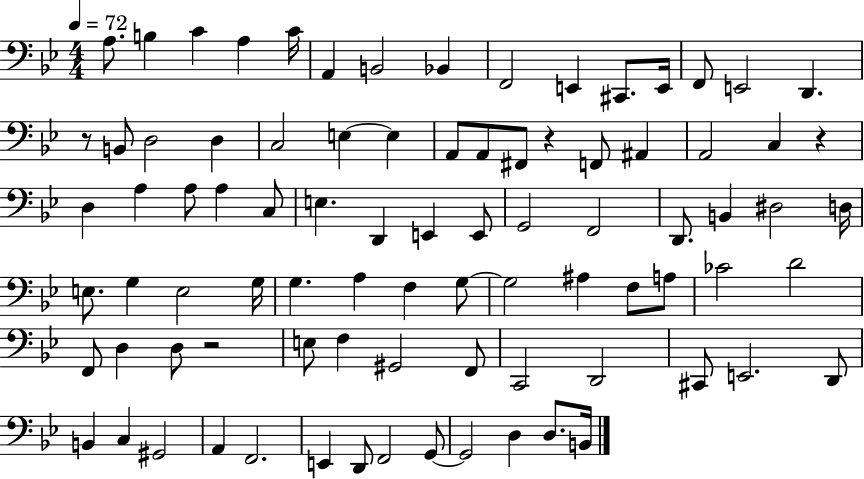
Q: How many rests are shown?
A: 4